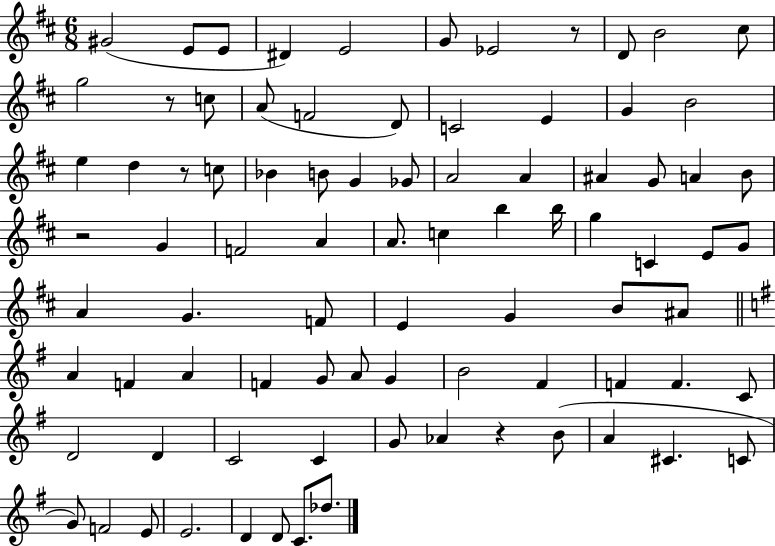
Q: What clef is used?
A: treble